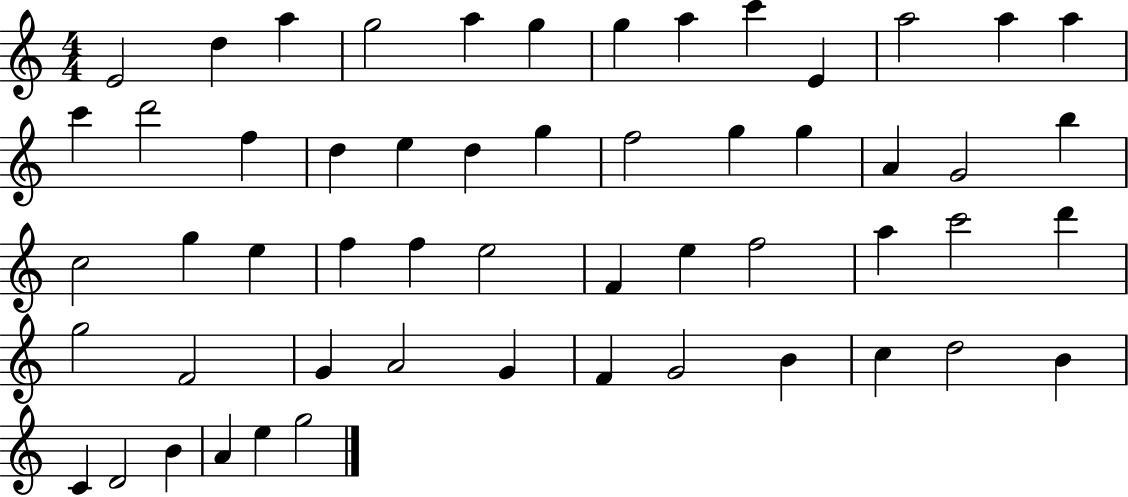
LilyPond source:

{
  \clef treble
  \numericTimeSignature
  \time 4/4
  \key c \major
  e'2 d''4 a''4 | g''2 a''4 g''4 | g''4 a''4 c'''4 e'4 | a''2 a''4 a''4 | \break c'''4 d'''2 f''4 | d''4 e''4 d''4 g''4 | f''2 g''4 g''4 | a'4 g'2 b''4 | \break c''2 g''4 e''4 | f''4 f''4 e''2 | f'4 e''4 f''2 | a''4 c'''2 d'''4 | \break g''2 f'2 | g'4 a'2 g'4 | f'4 g'2 b'4 | c''4 d''2 b'4 | \break c'4 d'2 b'4 | a'4 e''4 g''2 | \bar "|."
}